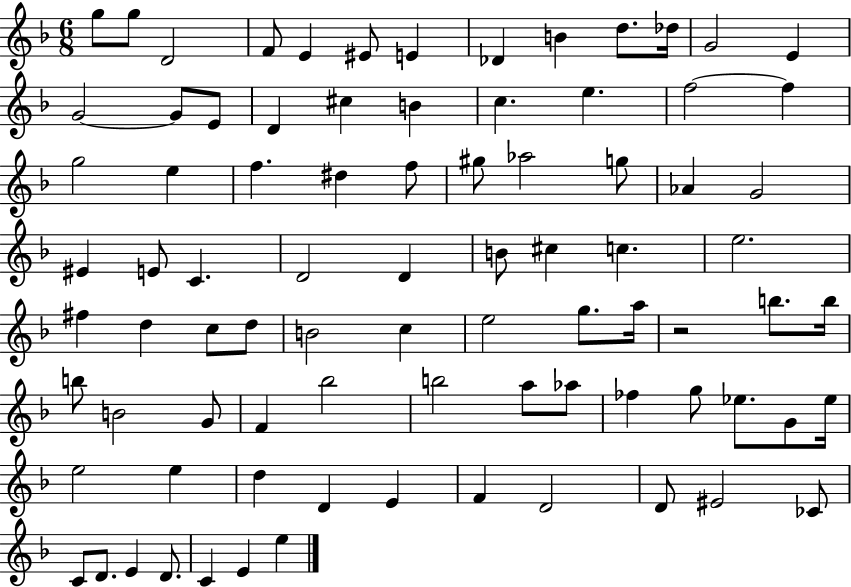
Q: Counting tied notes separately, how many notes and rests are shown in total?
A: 84